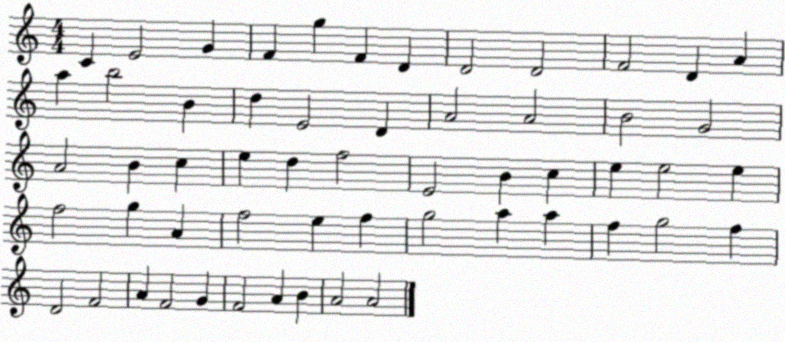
X:1
T:
M:4/4
L:1/8
K:C
C2 E4 G2 | F2 g2 F2 D2 | D4 D4 | F4 D2 A2 |
a2 b4 B2 | d2 E4 D2 | A4 A4 | B4 G4 |
A4 B2 c2 | e2 d2 f4 | E4 B2 c2 | e2 e4 e2 |
f4 g2 A2 | f4 e2 f2 | g4 a2 a2 | f2 g4 f2 |
D4 F4 | A2 F4 G2 | F4 A2 B2 | A4 A4 |]